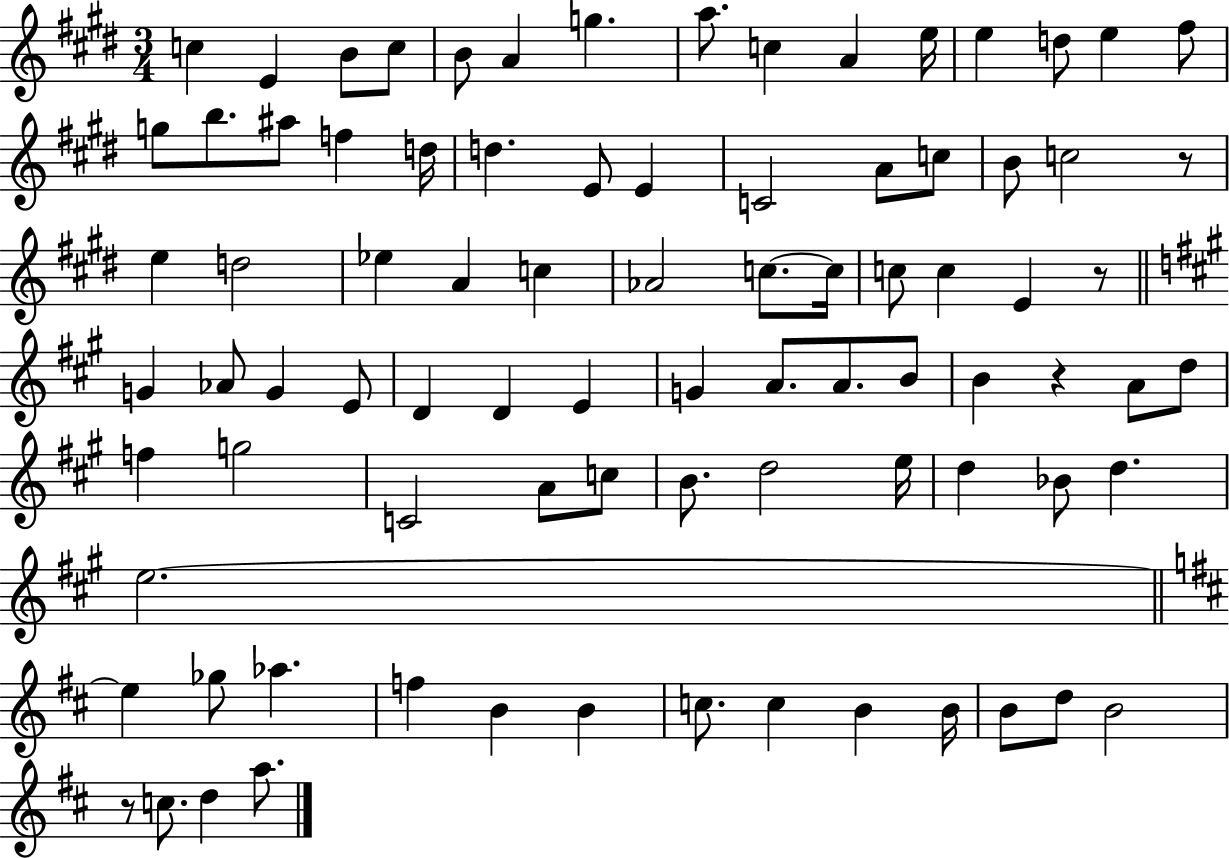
{
  \clef treble
  \numericTimeSignature
  \time 3/4
  \key e \major
  c''4 e'4 b'8 c''8 | b'8 a'4 g''4. | a''8. c''4 a'4 e''16 | e''4 d''8 e''4 fis''8 | \break g''8 b''8. ais''8 f''4 d''16 | d''4. e'8 e'4 | c'2 a'8 c''8 | b'8 c''2 r8 | \break e''4 d''2 | ees''4 a'4 c''4 | aes'2 c''8.~ c''16 | c''8 c''4 e'4 r8 | \break \bar "||" \break \key a \major g'4 aes'8 g'4 e'8 | d'4 d'4 e'4 | g'4 a'8. a'8. b'8 | b'4 r4 a'8 d''8 | \break f''4 g''2 | c'2 a'8 c''8 | b'8. d''2 e''16 | d''4 bes'8 d''4. | \break e''2.~ | \bar "||" \break \key d \major e''4 ges''8 aes''4. | f''4 b'4 b'4 | c''8. c''4 b'4 b'16 | b'8 d''8 b'2 | \break r8 c''8. d''4 a''8. | \bar "|."
}